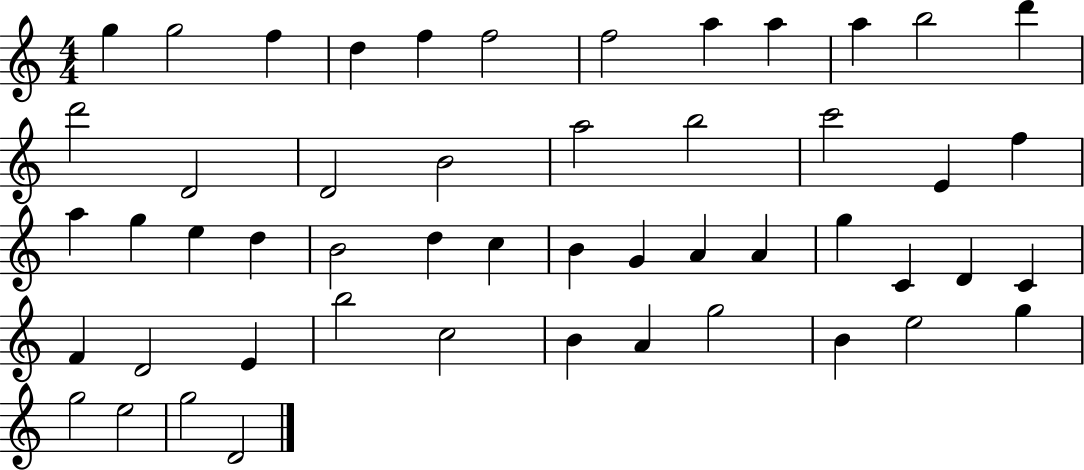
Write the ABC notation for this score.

X:1
T:
M:4/4
L:1/8
K:C
g2 g4 f2 | d2 f2 f4 | f4 a2 a2 | a2 b4 d'2 |
d'4 D4 | D4 B4 | a4 b4 | c'4 E2 f2 |
a2 g2 e2 d2 | B4 d2 c2 | B2 G2 A2 A2 | g2 C2 D2 C2 |
F2 D4 E2 | b4 c4 | B2 A2 g4 | B2 e4 g2 |
g4 e4 | g4 D4 |]